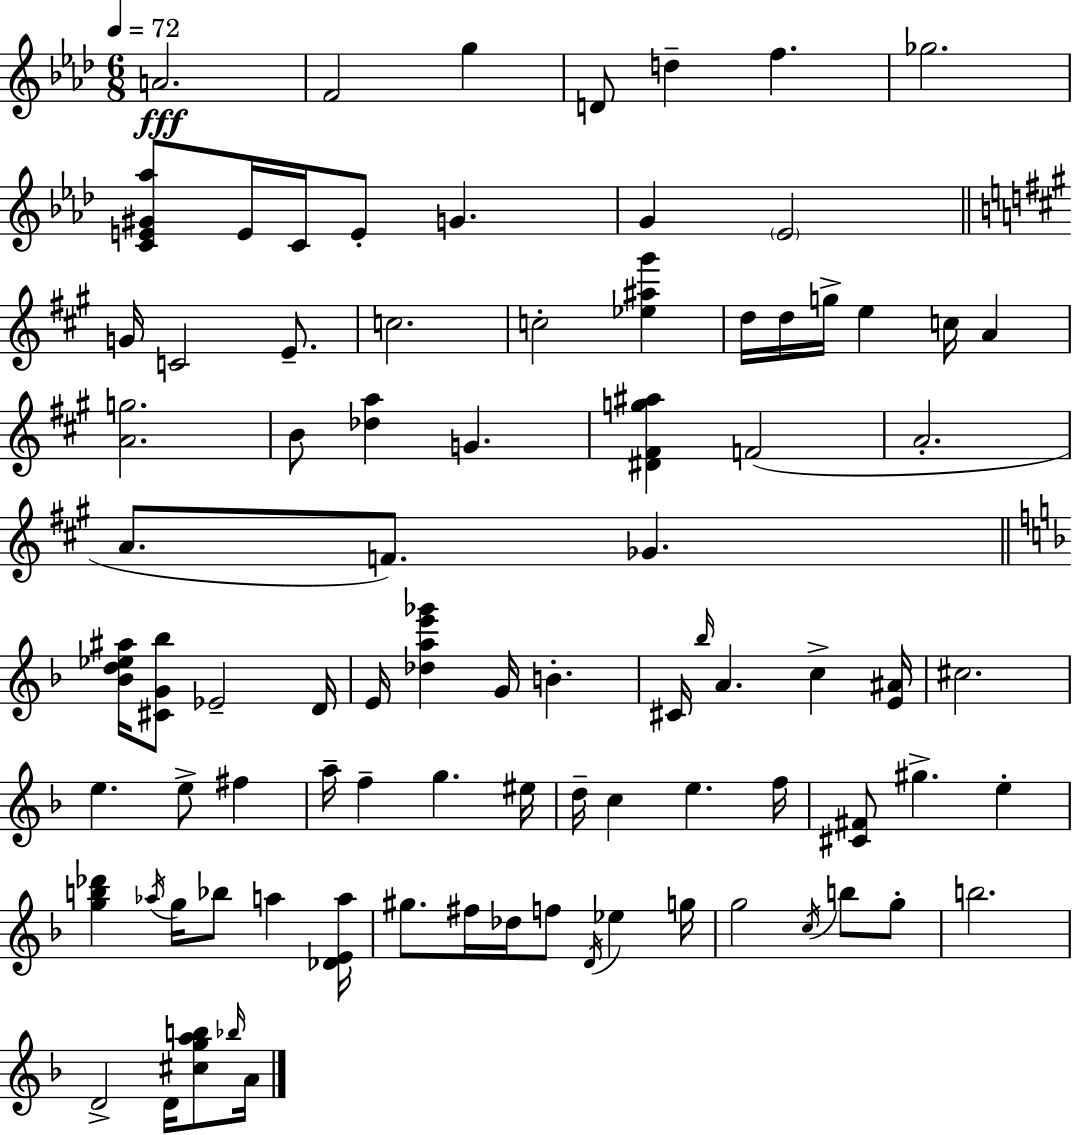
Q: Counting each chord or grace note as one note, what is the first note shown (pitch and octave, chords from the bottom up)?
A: A4